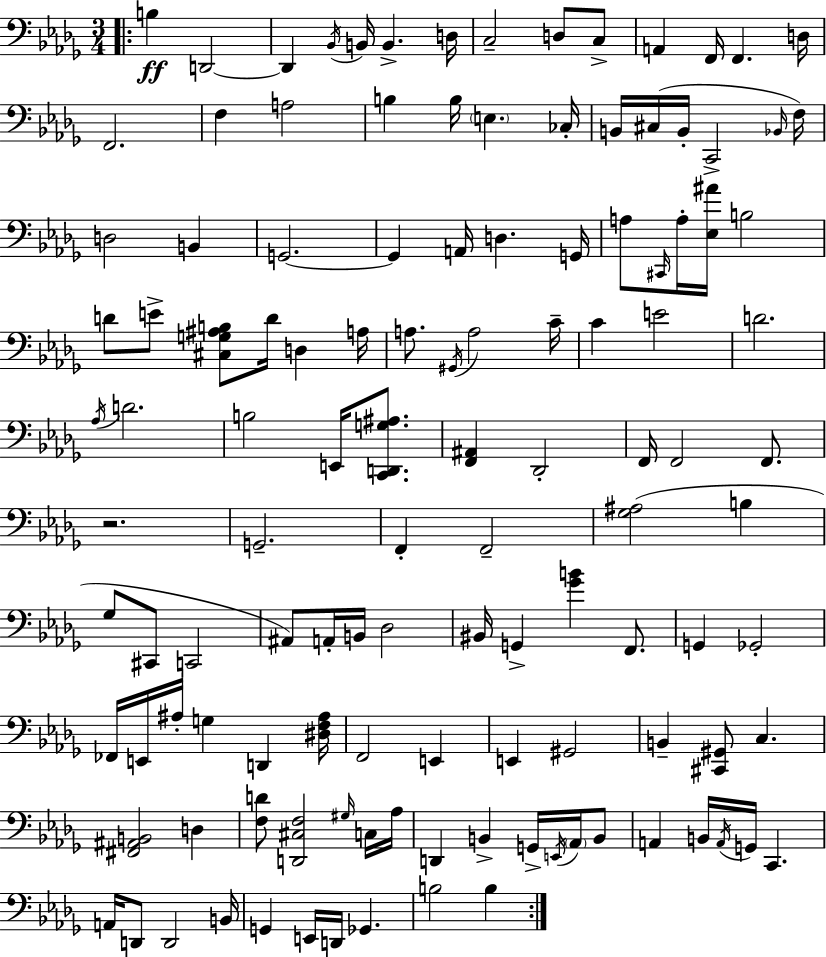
B3/q D2/h D2/q {Bb2/s} B2/s B2/q. D3/s C3/h D3/e C3/e A2/q F2/s F2/q. D3/s F2/h. F3/q A3/h B3/q B3/s E3/q. Cb3/s B2/s C#3/s B2/s C2/h {Bb2/s} F3/s D3/h B2/q G2/h. G2/q A2/s D3/q. G2/s A3/e {C#2/s} A3/s [Eb3,A#4]/s B3/h D4/e E4/e [C#3,G3,A#3,B3]/e D4/s D3/q A3/s A3/e. {G#2/s} A3/h C4/s C4/q E4/h D4/h. {Ab3/s} D4/h. B3/h E2/s [C2,D2,G3,A#3]/e. [F2,A#2]/q Db2/h F2/s F2/h F2/e. R/h. G2/h. F2/q F2/h [Gb3,A#3]/h B3/q Gb3/e C#2/e C2/h A#2/e A2/s B2/s Db3/h B#2/s G2/q [Gb4,B4]/q F2/e. G2/q Gb2/h Fb2/s E2/s A#3/s G3/q D2/q [D#3,F3,A#3]/s F2/h E2/q E2/q G#2/h B2/q [C#2,G#2]/e C3/q. [F#2,A#2,B2]/h D3/q [F3,D4]/e [D2,C#3,F3]/h {G#3/s} C3/s Ab3/s D2/q B2/q G2/s {E2/s} Ab2/s B2/e A2/q B2/s {A2/s} G2/s C2/q. A2/s D2/e D2/h B2/s G2/q E2/s D2/s Gb2/q. B3/h B3/q